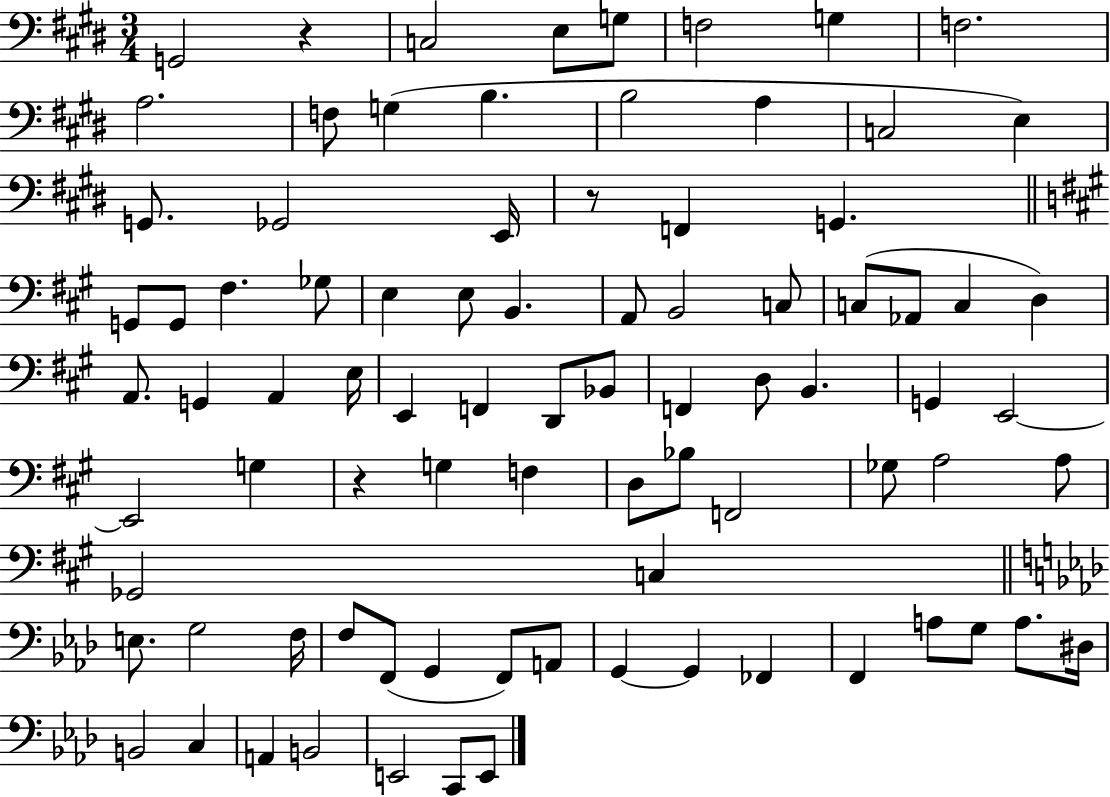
{
  \clef bass
  \numericTimeSignature
  \time 3/4
  \key e \major
  g,2 r4 | c2 e8 g8 | f2 g4 | f2. | \break a2. | f8 g4( b4. | b2 a4 | c2 e4) | \break g,8. ges,2 e,16 | r8 f,4 g,4. | \bar "||" \break \key a \major g,8 g,8 fis4. ges8 | e4 e8 b,4. | a,8 b,2 c8 | c8( aes,8 c4 d4) | \break a,8. g,4 a,4 e16 | e,4 f,4 d,8 bes,8 | f,4 d8 b,4. | g,4 e,2~ | \break e,2 g4 | r4 g4 f4 | d8 bes8 f,2 | ges8 a2 a8 | \break ges,2 c4 | \bar "||" \break \key f \minor e8. g2 f16 | f8 f,8( g,4 f,8) a,8 | g,4~ g,4 fes,4 | f,4 a8 g8 a8. dis16 | \break b,2 c4 | a,4 b,2 | e,2 c,8 e,8 | \bar "|."
}